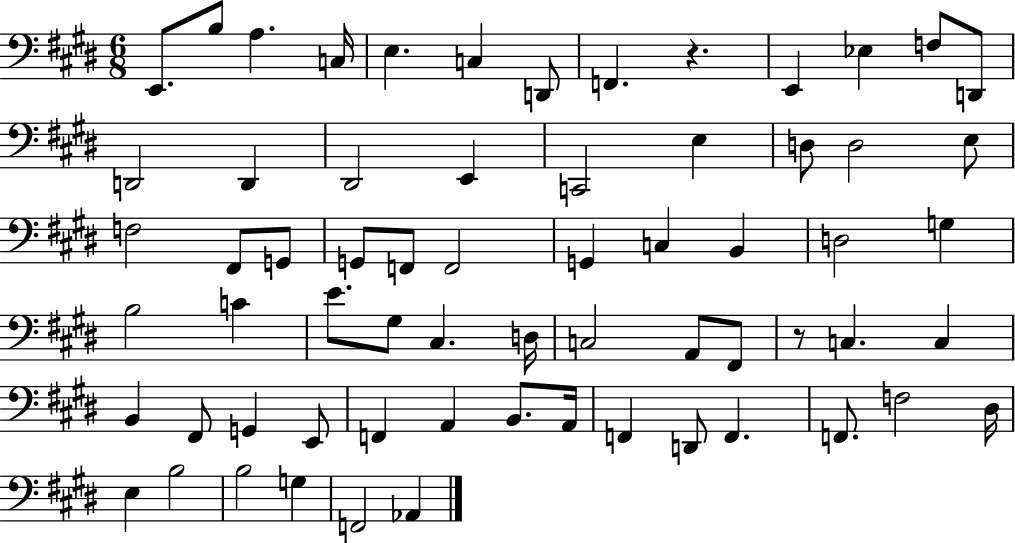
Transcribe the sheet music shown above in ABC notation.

X:1
T:
M:6/8
L:1/8
K:E clef=bass
E,,3/2 B, A,3 =C,/2 | E,3 =C,2 =D,, | =F,,3 z3 | E,,2 _E,2 =F, =D,, |
=D,,4 =D,,2 | D,,4 E,,2 | =C,,4 E,2 | =D, =D,4 E, |
=F,4 ^F,, =G,, | =G,, =F,, =F,,4 | =G,,2 =C,2 B,,2 | =D,4 =G,2 |
B,4 =C2 | E3/2 G, C,3 =D,/2 | =C,4 A,, F,, | z =C,3 =C,2 |
B,,2 F,, =G,,2 E,, | =F,,2 A,,2 B,,3/2 A,,/2 | =F,,2 =D,, =F,,3 | =F,,3/2 =F,4 D,/2 |
E,2 B,4 | B,4 =G,2 | =F,,4 _A,,2 |]